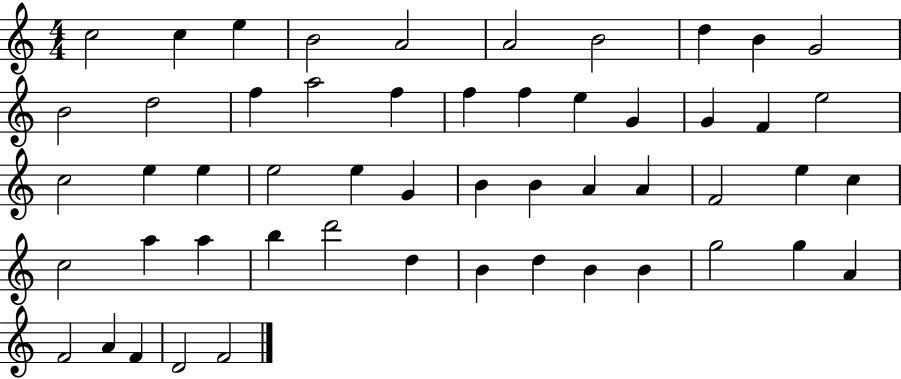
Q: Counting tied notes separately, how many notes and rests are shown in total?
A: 53